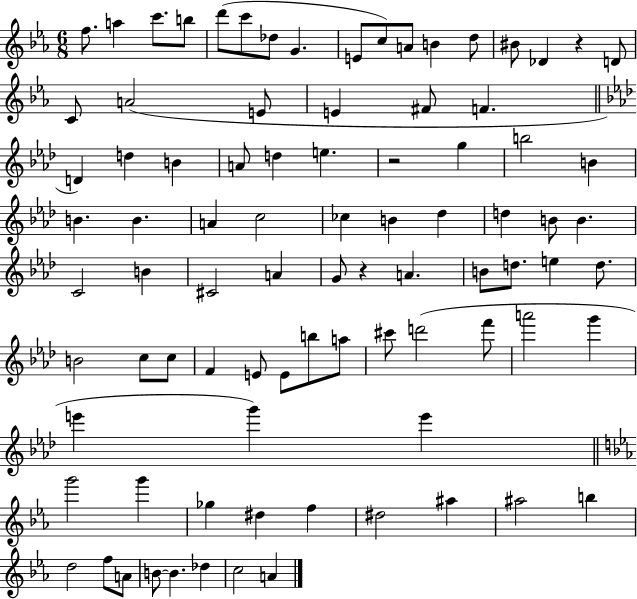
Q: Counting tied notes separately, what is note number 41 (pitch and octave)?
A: B4